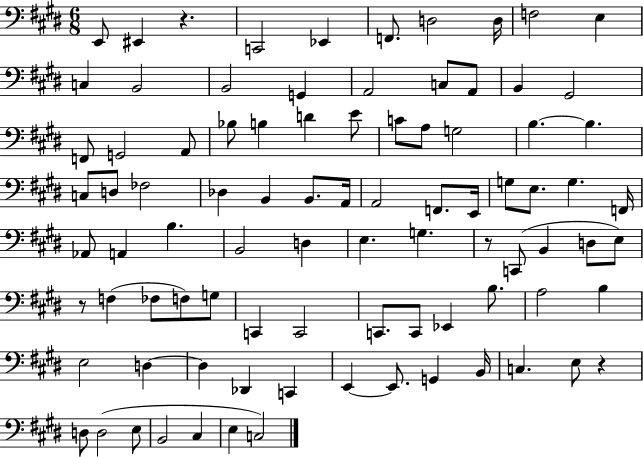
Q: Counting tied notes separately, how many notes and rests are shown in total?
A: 89